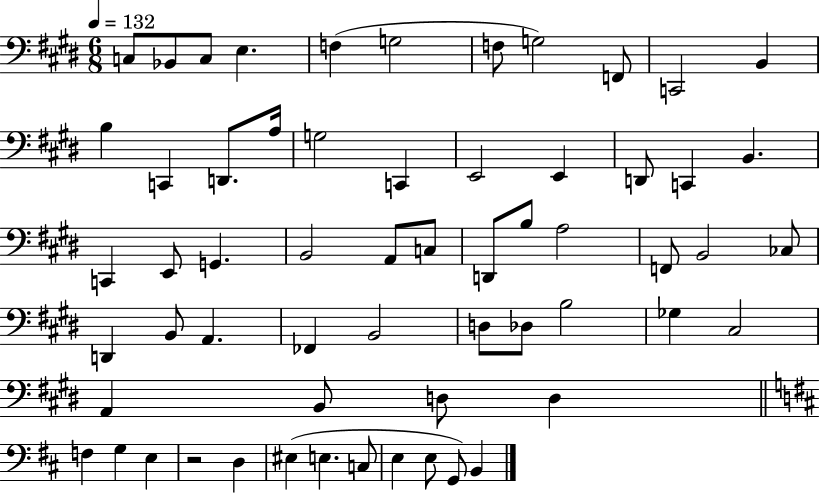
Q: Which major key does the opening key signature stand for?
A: E major